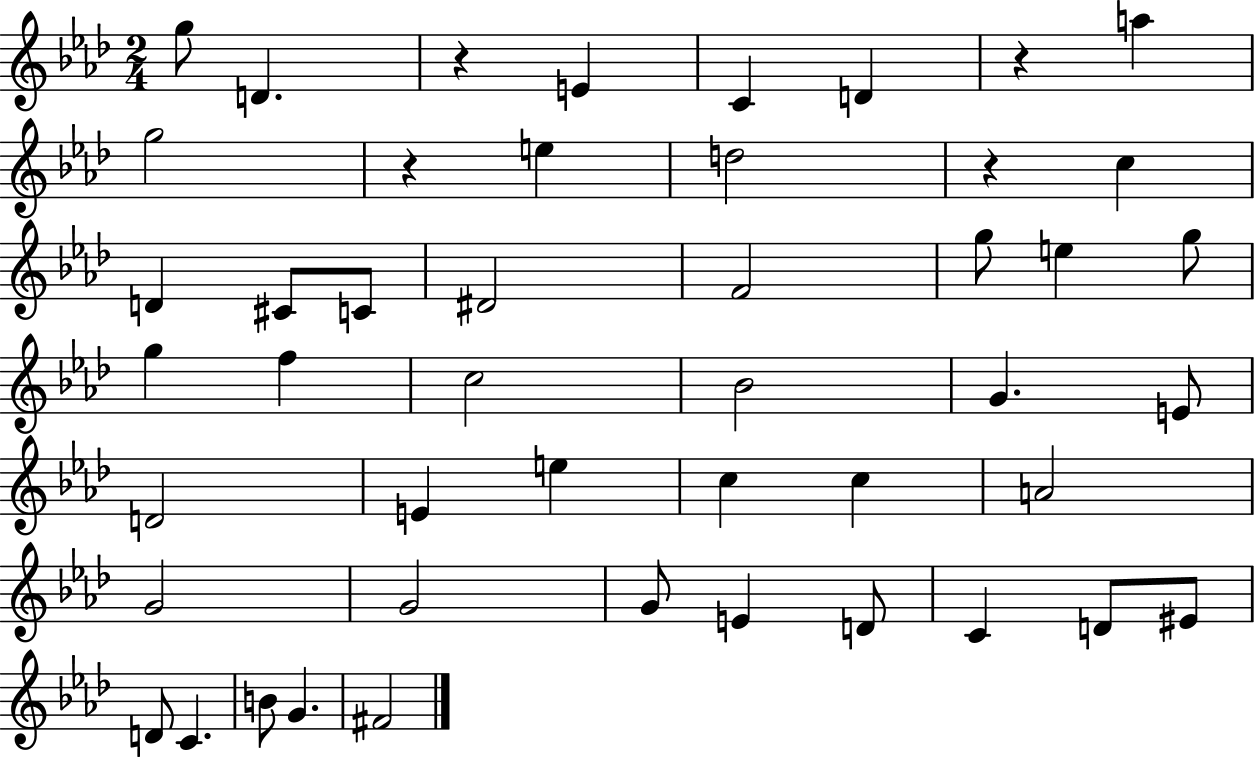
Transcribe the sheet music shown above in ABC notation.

X:1
T:
M:2/4
L:1/8
K:Ab
g =D3 | z2 =E2 | C2 =D2 | z2 =a2 |
g4 | z2 =e2 | =d4 | z2 c2 |
=D2 ^C =C | ^D4 | F4 | g =e2 g |
g2 f2 | c4 | B4 | G3 =E |
=D4 | =E2 =e2 | c2 c2 | =A4 |
G4 | G4 | G =E2 =D | C2 =D ^E |
=D C3 | =B G3 | ^F4 |]